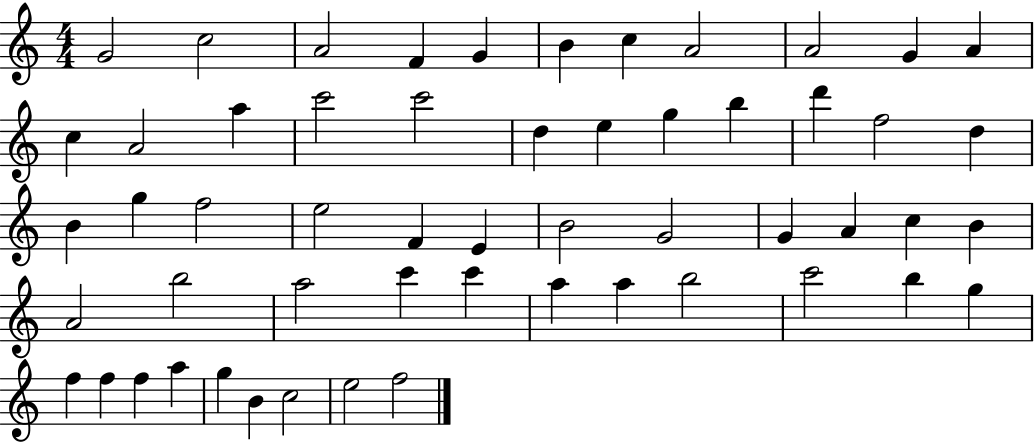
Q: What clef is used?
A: treble